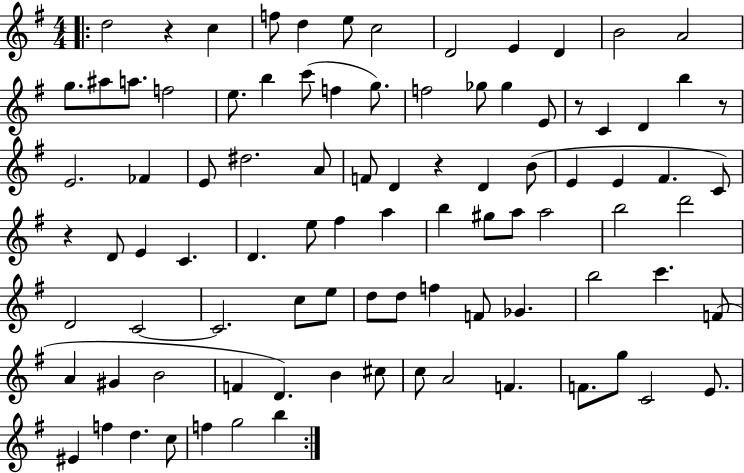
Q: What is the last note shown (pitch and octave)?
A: B5